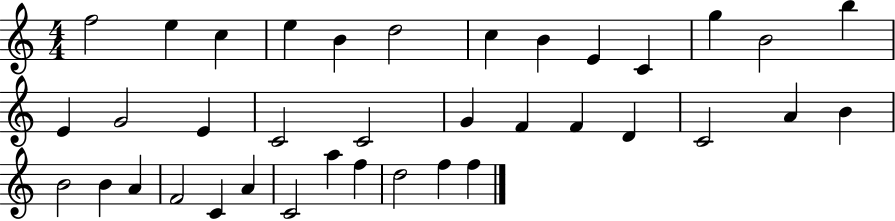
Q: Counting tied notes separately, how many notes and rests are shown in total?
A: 37